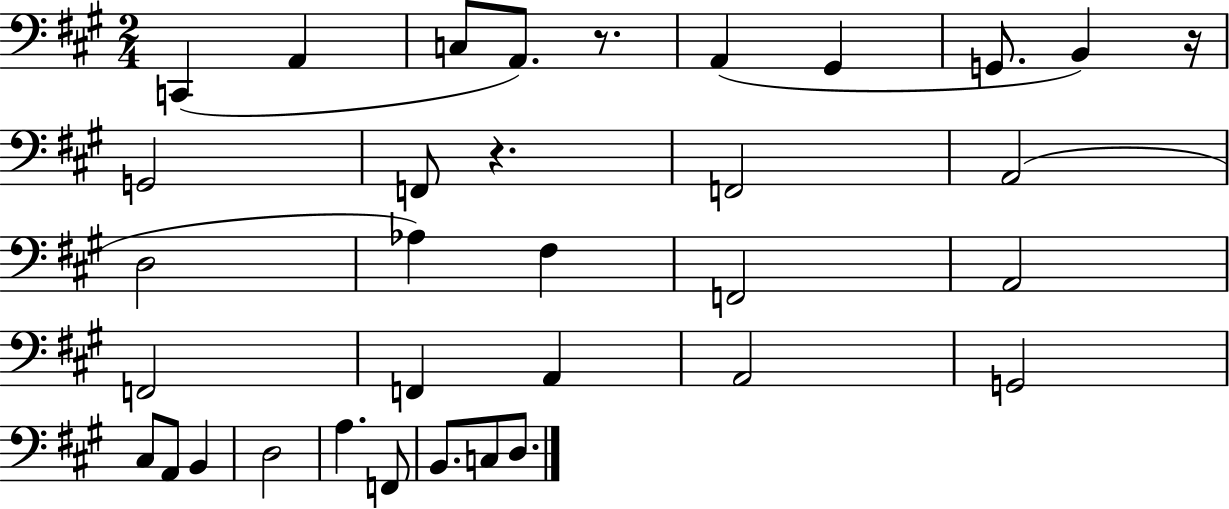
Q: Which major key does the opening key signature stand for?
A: A major